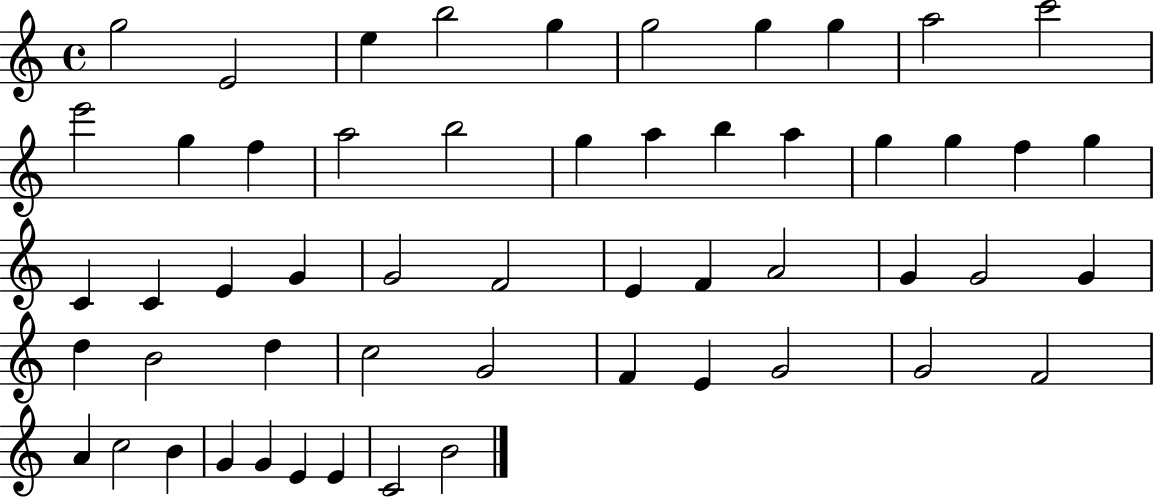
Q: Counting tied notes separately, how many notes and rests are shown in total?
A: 54